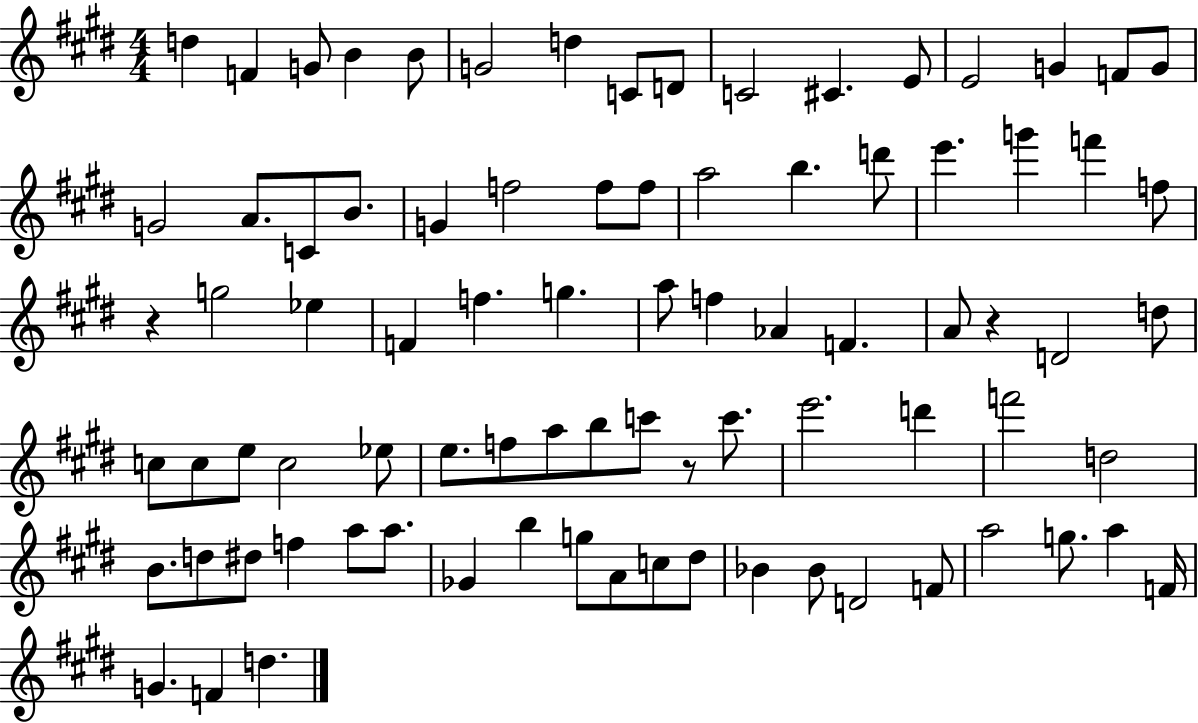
{
  \clef treble
  \numericTimeSignature
  \time 4/4
  \key e \major
  d''4 f'4 g'8 b'4 b'8 | g'2 d''4 c'8 d'8 | c'2 cis'4. e'8 | e'2 g'4 f'8 g'8 | \break g'2 a'8. c'8 b'8. | g'4 f''2 f''8 f''8 | a''2 b''4. d'''8 | e'''4. g'''4 f'''4 f''8 | \break r4 g''2 ees''4 | f'4 f''4. g''4. | a''8 f''4 aes'4 f'4. | a'8 r4 d'2 d''8 | \break c''8 c''8 e''8 c''2 ees''8 | e''8. f''8 a''8 b''8 c'''8 r8 c'''8. | e'''2. d'''4 | f'''2 d''2 | \break b'8. d''8 dis''8 f''4 a''8 a''8. | ges'4 b''4 g''8 a'8 c''8 dis''8 | bes'4 bes'8 d'2 f'8 | a''2 g''8. a''4 f'16 | \break g'4. f'4 d''4. | \bar "|."
}